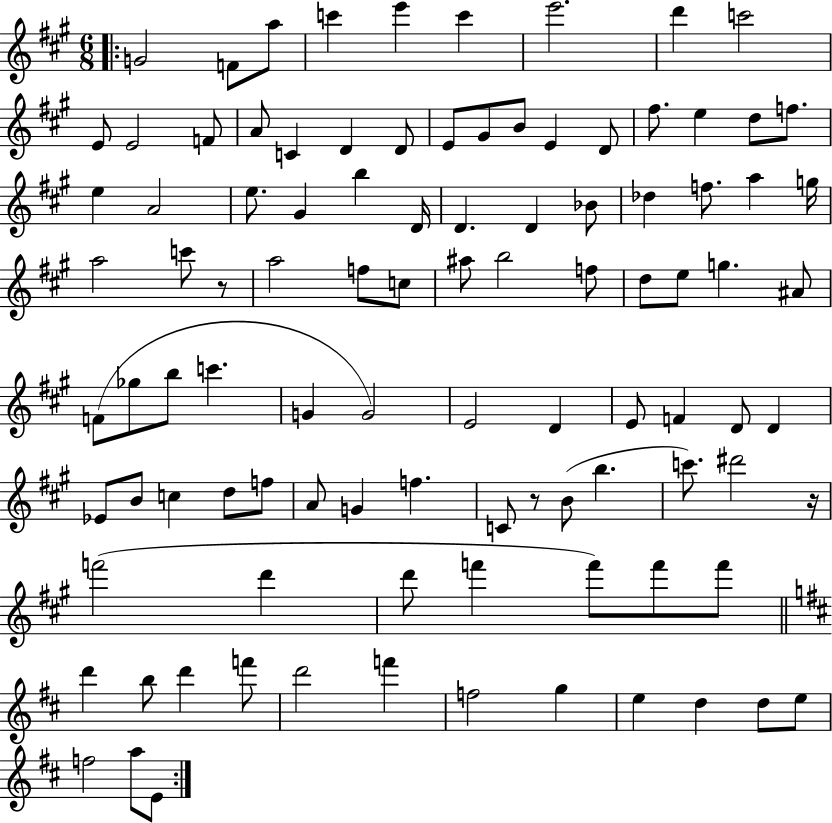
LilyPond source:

{
  \clef treble
  \numericTimeSignature
  \time 6/8
  \key a \major
  \repeat volta 2 { \bar ".|:" g'2 f'8 a''8 | c'''4 e'''4 c'''4 | e'''2. | d'''4 c'''2 | \break e'8 e'2 f'8 | a'8 c'4 d'4 d'8 | e'8 gis'8 b'8 e'4 d'8 | fis''8. e''4 d''8 f''8. | \break e''4 a'2 | e''8. gis'4 b''4 d'16 | d'4. d'4 bes'8 | des''4 f''8. a''4 g''16 | \break a''2 c'''8 r8 | a''2 f''8 c''8 | ais''8 b''2 f''8 | d''8 e''8 g''4. ais'8 | \break f'8( ges''8 b''8 c'''4. | g'4 g'2) | e'2 d'4 | e'8 f'4 d'8 d'4 | \break ees'8 b'8 c''4 d''8 f''8 | a'8 g'4 f''4. | c'8 r8 b'8( b''4. | c'''8.) dis'''2 r16 | \break f'''2( d'''4 | d'''8 f'''4 f'''8) f'''8 f'''8 | \bar "||" \break \key b \minor d'''4 b''8 d'''4 f'''8 | d'''2 f'''4 | f''2 g''4 | e''4 d''4 d''8 e''8 | \break f''2 a''8 e'8 | }
}